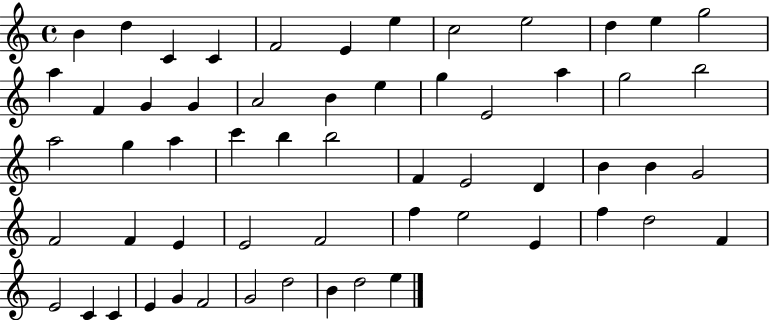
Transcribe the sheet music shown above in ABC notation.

X:1
T:
M:C
L:1/8
K:C
B2 d2 C2 C2 | F4 E2 e2 | c4 e4 | d2 e2 g4 |
a2 F2 G2 G2 | A4 B2 e2 | g2 E4 a2 | g4 b4 |
a4 g2 a2 | c'2 b2 b4 | F2 E4 D2 | B2 B2 G4 |
F4 F2 E2 | E4 F4 | f2 e4 E2 | f2 d4 F2 |
E4 C2 C2 | E2 G2 F4 | G4 d4 | B2 d4 e2 |]